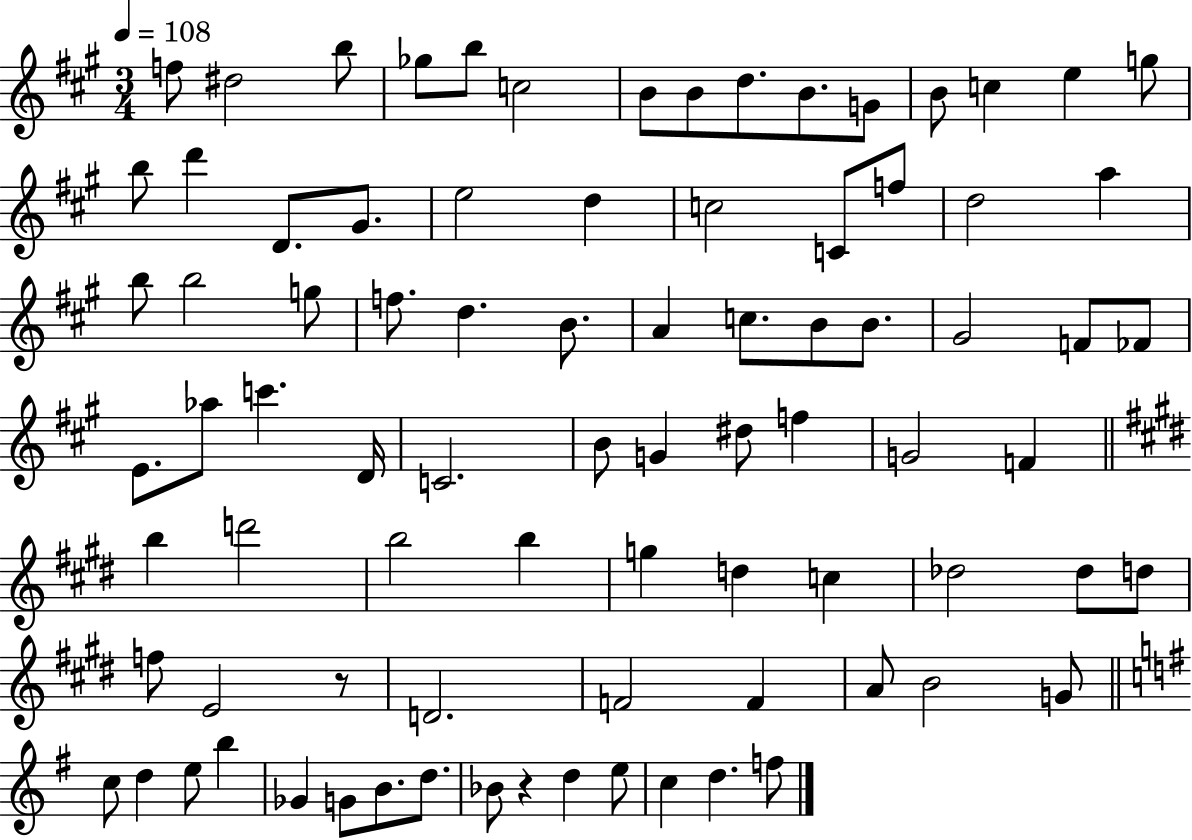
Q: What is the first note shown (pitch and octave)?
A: F5